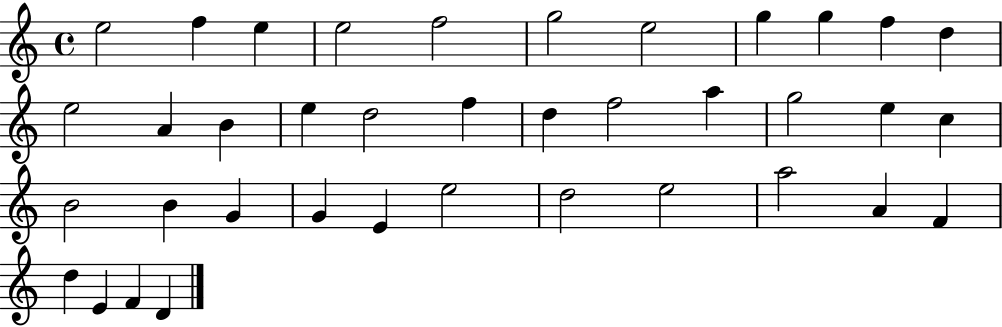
X:1
T:
M:C
L:1/8
K:C
e4 f2 e2 | e4 f4 | g4 e4 | g2 g2 f2 d2 |
e4 A2 B2 | e2 d4 f2 | d2 f4 a2 | g4 e2 c2 |
B4 B2 G2 | G2 E2 e4 | d4 e4 | a4 A2 F2 |
d2 E2 F2 D2 |]